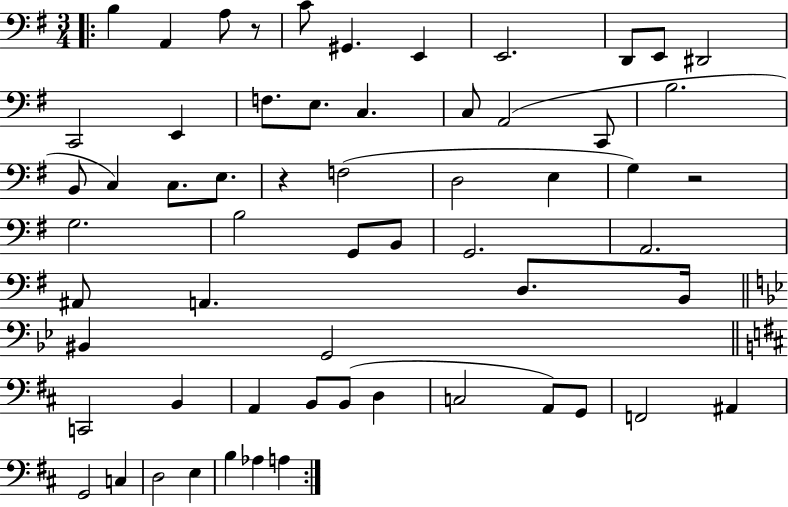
B3/q A2/q A3/e R/e C4/e G#2/q. E2/q E2/h. D2/e E2/e D#2/h C2/h E2/q F3/e. E3/e. C3/q. C3/e A2/h C2/e B3/h. B2/e C3/q C3/e. E3/e. R/q F3/h D3/h E3/q G3/q R/h G3/h. B3/h G2/e B2/e G2/h. A2/h. A#2/e A2/q. D3/e. B2/s B#2/q G2/h C2/h B2/q A2/q B2/e B2/e D3/q C3/h A2/e G2/e F2/h A#2/q G2/h C3/q D3/h E3/q B3/q Ab3/q A3/q